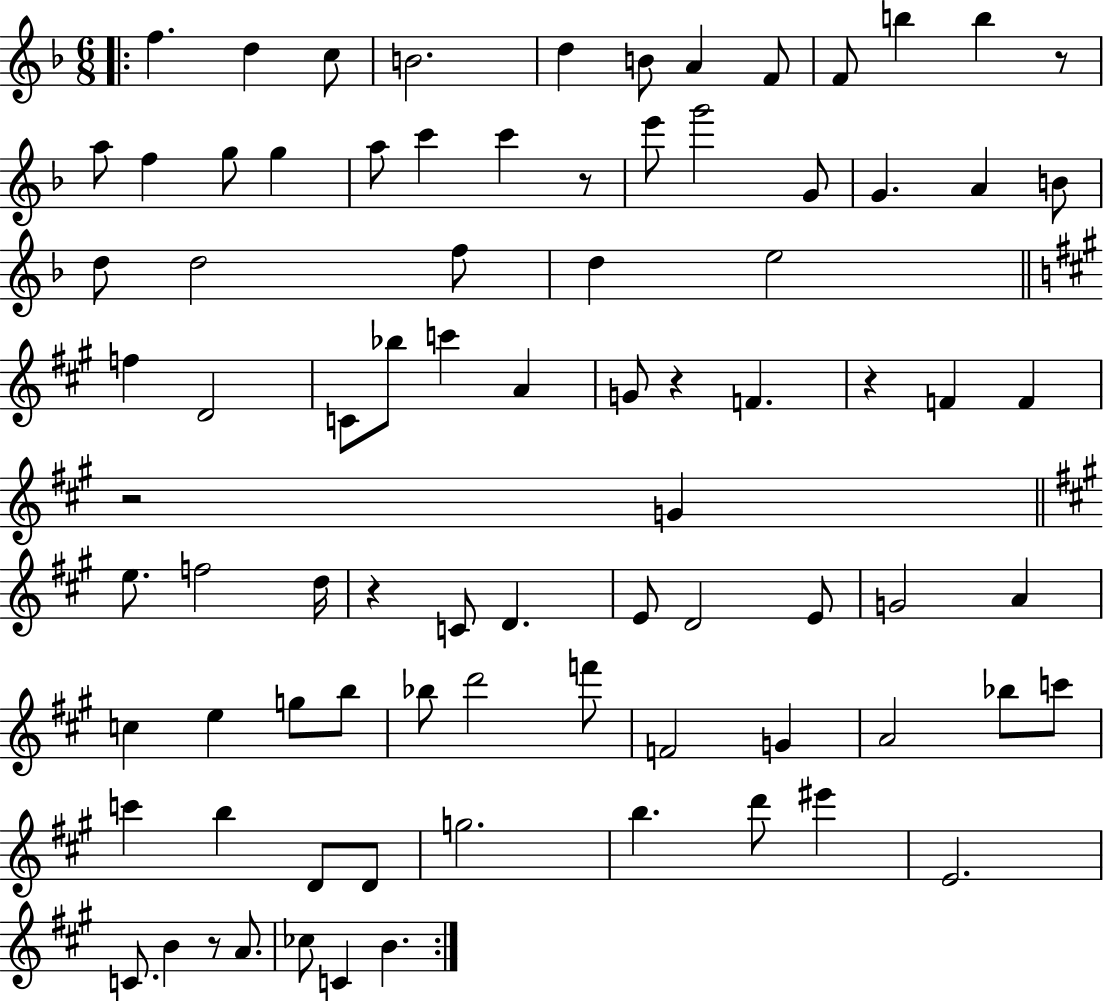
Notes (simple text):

F5/q. D5/q C5/e B4/h. D5/q B4/e A4/q F4/e F4/e B5/q B5/q R/e A5/e F5/q G5/e G5/q A5/e C6/q C6/q R/e E6/e G6/h G4/e G4/q. A4/q B4/e D5/e D5/h F5/e D5/q E5/h F5/q D4/h C4/e Bb5/e C6/q A4/q G4/e R/q F4/q. R/q F4/q F4/q R/h G4/q E5/e. F5/h D5/s R/q C4/e D4/q. E4/e D4/h E4/e G4/h A4/q C5/q E5/q G5/e B5/e Bb5/e D6/h F6/e F4/h G4/q A4/h Bb5/e C6/e C6/q B5/q D4/e D4/e G5/h. B5/q. D6/e E#6/q E4/h. C4/e. B4/q R/e A4/e. Cb5/e C4/q B4/q.